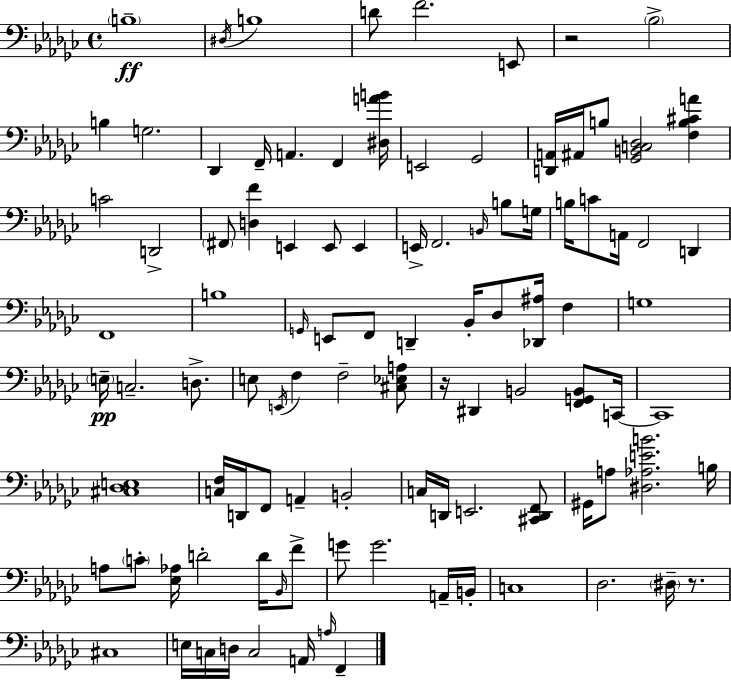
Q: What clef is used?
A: bass